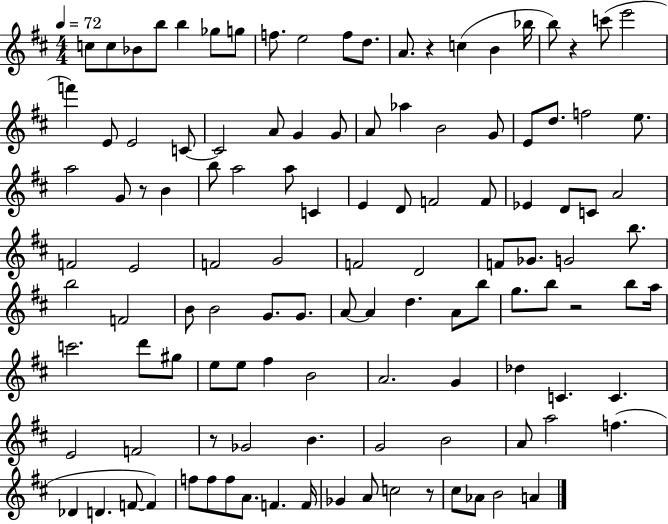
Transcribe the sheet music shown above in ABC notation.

X:1
T:
M:4/4
L:1/8
Q:1/4=72
K:D
=c =c _B =b =b2 _g =g | =f3/2 e4 =f d3/2 | A3/2 z2 (=c2 B2 _b/2 | b) z2 (=c' e'4 |
=f'2) E E4 =C- | =C4 A G2 G | A _a2 B4 G | E d3/2 =f4 e3/2 |
a4 G z B2 | b a4 a =C2 | E2 D =F4 =F | _E2 D =C A4 |
=F4 E4 | =F4 G4 | =F4 D4 | =F _G3/2 =G4 b3/2 |
b4 =F4 | B B4 G3/2 G3/2 | A- A2 d3 A b | g3/2 b z4 b a/2 |
=c'6 d' ^g | e e f2 B4 | A6 G2 | _d2 =C3 =C3 |
E4 =F4 | z _G4 B3 | G4 B4 | A a4 (=f3 |
_D2 =D3 =F- =F2) | =f =f =f A3/2 =F3 =F/2 | _G2 A =c4 z | c _A B4 =A2 |]